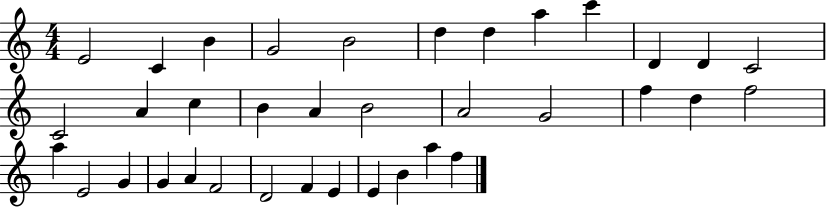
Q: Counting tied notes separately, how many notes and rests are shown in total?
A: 36